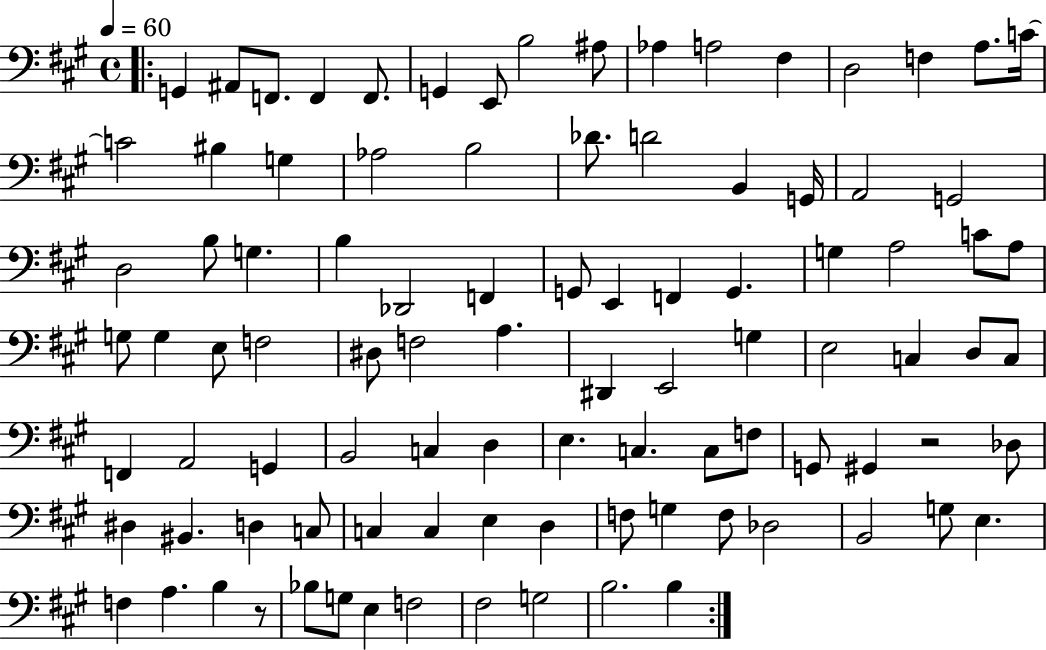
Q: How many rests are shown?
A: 2